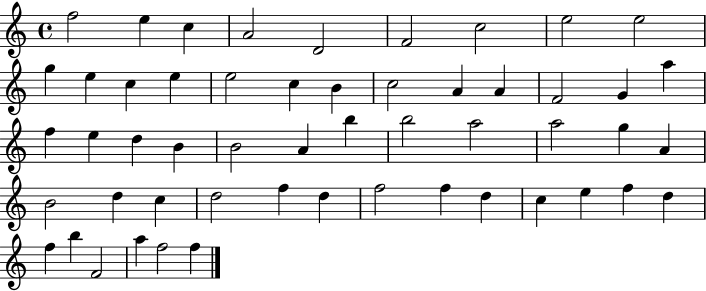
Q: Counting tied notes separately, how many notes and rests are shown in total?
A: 53